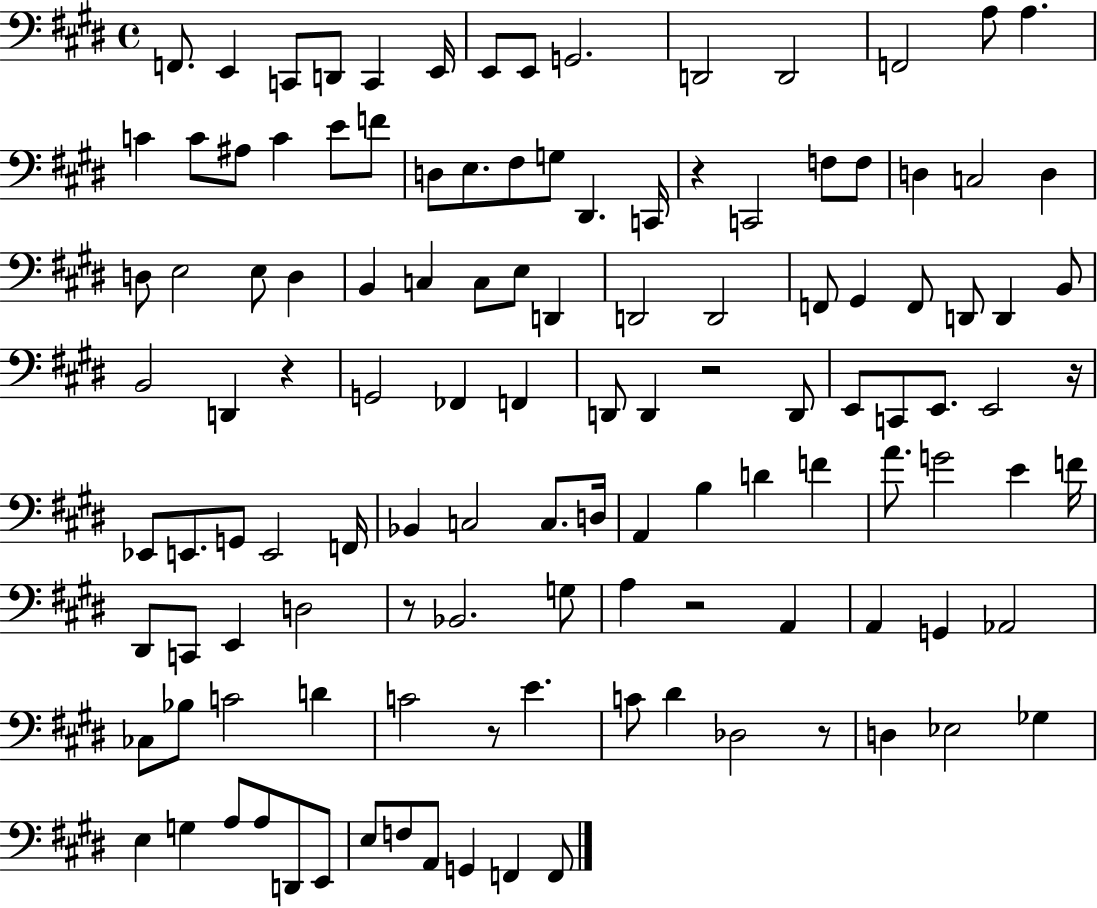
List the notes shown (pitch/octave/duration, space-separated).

F2/e. E2/q C2/e D2/e C2/q E2/s E2/e E2/e G2/h. D2/h D2/h F2/h A3/e A3/q. C4/q C4/e A#3/e C4/q E4/e F4/e D3/e E3/e. F#3/e G3/e D#2/q. C2/s R/q C2/h F3/e F3/e D3/q C3/h D3/q D3/e E3/h E3/e D3/q B2/q C3/q C3/e E3/e D2/q D2/h D2/h F2/e G#2/q F2/e D2/e D2/q B2/e B2/h D2/q R/q G2/h Fb2/q F2/q D2/e D2/q R/h D2/e E2/e C2/e E2/e. E2/h R/s Eb2/e E2/e. G2/e E2/h F2/s Bb2/q C3/h C3/e. D3/s A2/q B3/q D4/q F4/q A4/e. G4/h E4/q F4/s D#2/e C2/e E2/q D3/h R/e Bb2/h. G3/e A3/q R/h A2/q A2/q G2/q Ab2/h Cb3/e Bb3/e C4/h D4/q C4/h R/e E4/q. C4/e D#4/q Db3/h R/e D3/q Eb3/h Gb3/q E3/q G3/q A3/e A3/e D2/e E2/e E3/e F3/e A2/e G2/q F2/q F2/e